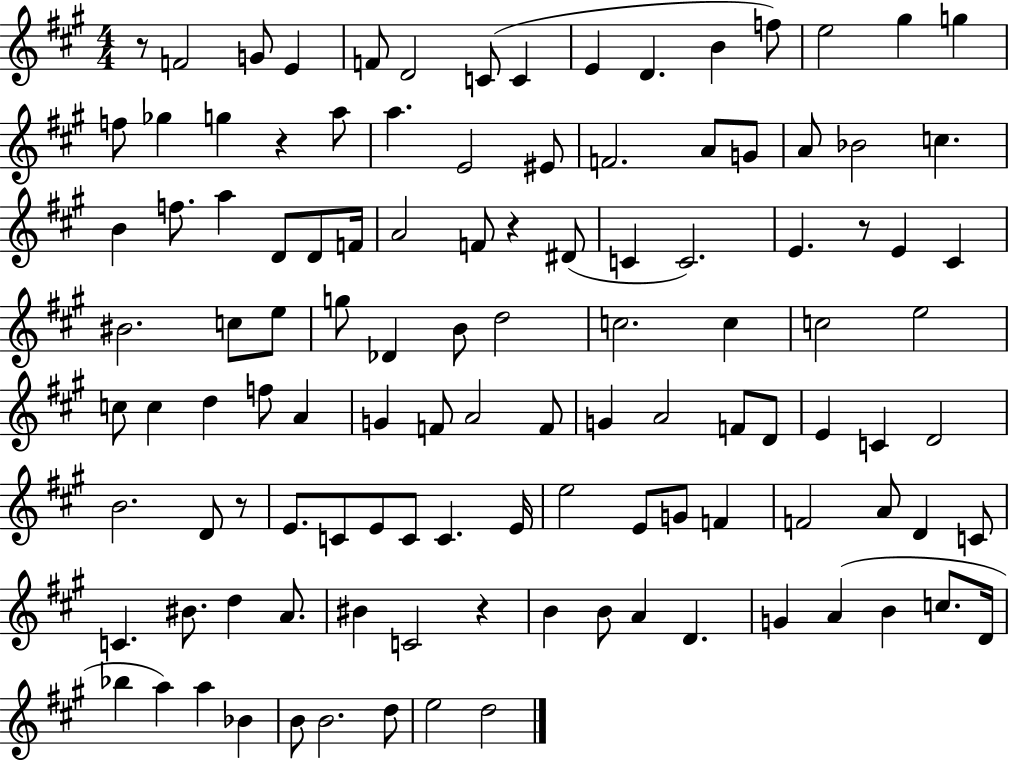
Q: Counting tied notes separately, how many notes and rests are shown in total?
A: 114